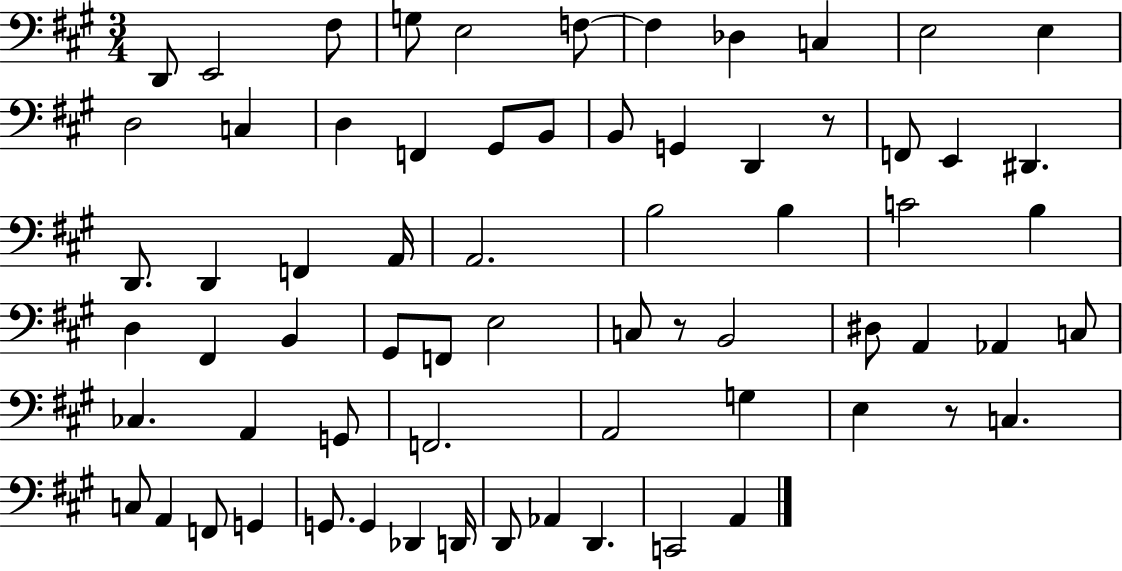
X:1
T:
M:3/4
L:1/8
K:A clef=bass
D,, E,,4 F, | =G, E,4 =F,- | =F,2 _D,2 =C,2 | E,4 E,2 |
D,4 =C,2 | D,2 =F,,2 G,, B,, | B,, =G,,2 D,,2 z | =F,, E,,2 ^D,,3 |
D,,3/2 D,,2 =F,,2 A,,/2 | A,,6 | B,4 B,2 | =C4 B,2 |
D,2 F,,2 B,,2 | G,, =F,, E,4 | =C, z B,,4 | ^D, A,,2 _A,,2 =C, |
_C,3 A,,2 =G,, | =F,,6 | A,,4 =G,2 | E,2 z =C,3 |
=C, A,,2 =F,, =G,,2 | =G,,3/2 =G,,2 _D,,2 =D,,/2 | D,, _A,,2 D,,3 | =C,,4 A,,2 |]